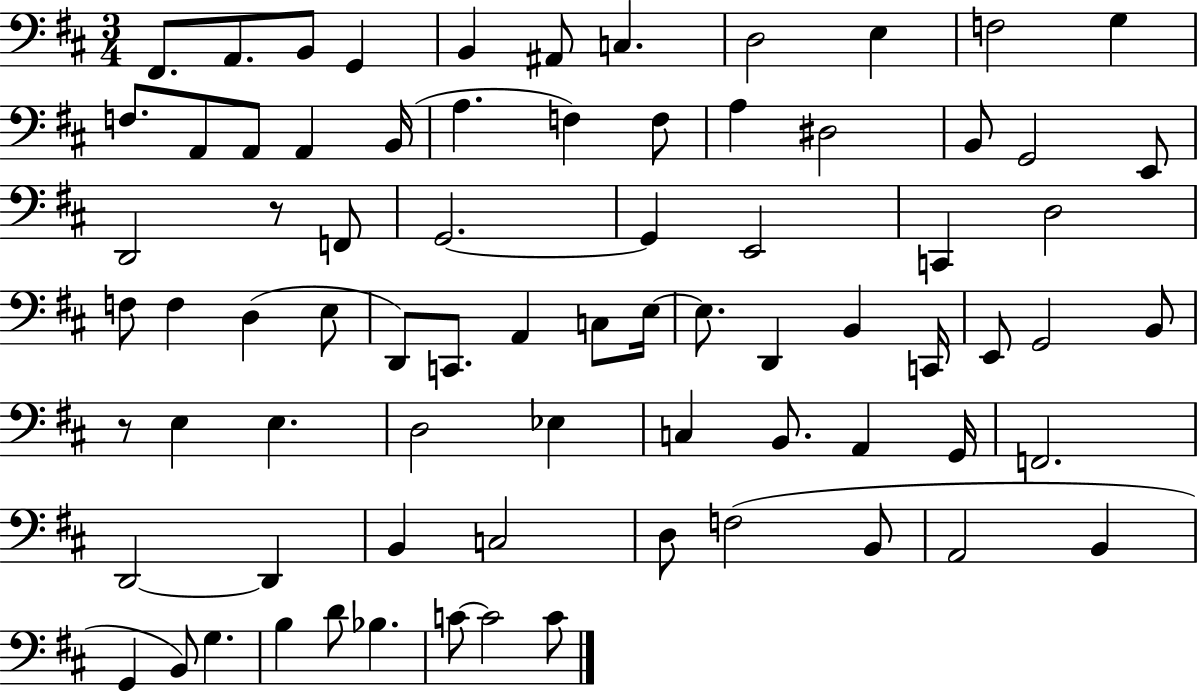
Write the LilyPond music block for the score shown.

{
  \clef bass
  \numericTimeSignature
  \time 3/4
  \key d \major
  fis,8. a,8. b,8 g,4 | b,4 ais,8 c4. | d2 e4 | f2 g4 | \break f8. a,8 a,8 a,4 b,16( | a4. f4) f8 | a4 dis2 | b,8 g,2 e,8 | \break d,2 r8 f,8 | g,2.~ | g,4 e,2 | c,4 d2 | \break f8 f4 d4( e8 | d,8) c,8. a,4 c8 e16~ | e8. d,4 b,4 c,16 | e,8 g,2 b,8 | \break r8 e4 e4. | d2 ees4 | c4 b,8. a,4 g,16 | f,2. | \break d,2~ d,4 | b,4 c2 | d8 f2( b,8 | a,2 b,4 | \break g,4 b,8) g4. | b4 d'8 bes4. | c'8~ c'2 c'8 | \bar "|."
}